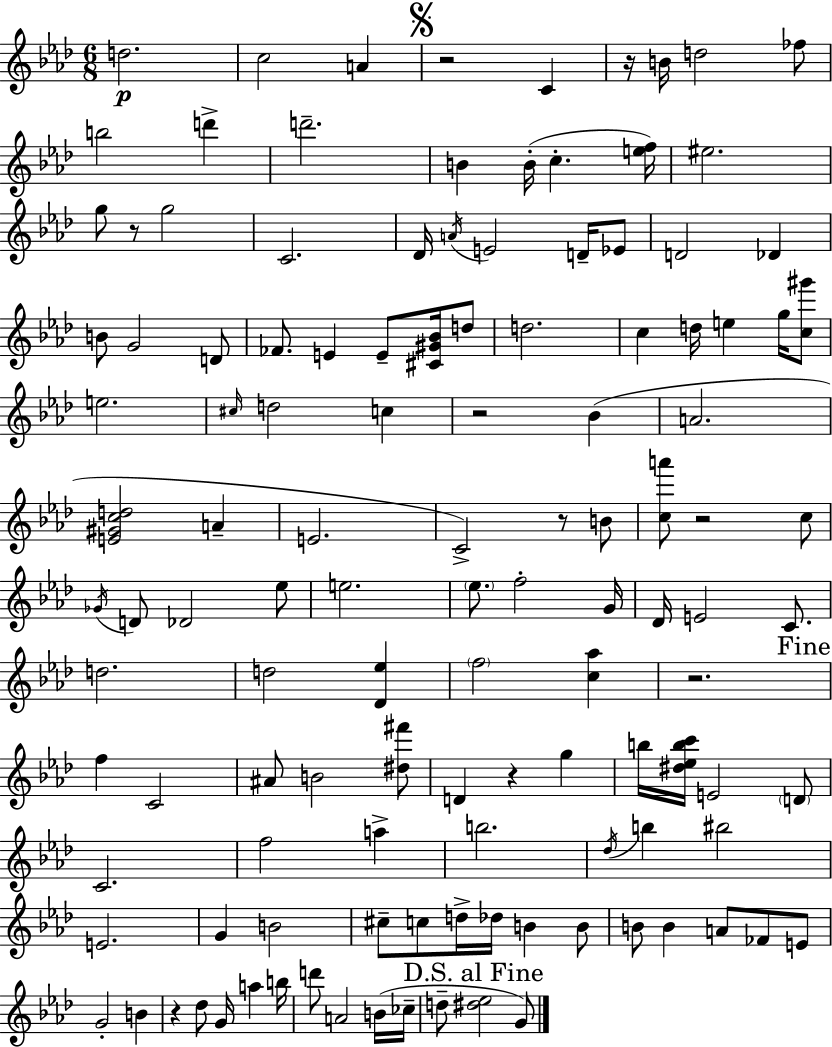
X:1
T:
M:6/8
L:1/8
K:Ab
!p!=d6 | c4 =A2 !segno!| z4 C2 | z/2 =B/2 =d4 _f |
=b4 !accent!=d'2 | !tenuto!=d'6 | =B2 (.=B/2 .c3 [=ef]/2) | ^e6 |
g z g4 | C6 | D/2 {/=A/2} =E4 !tenuto!=D/2 _E | =D4 _D2 |
=B G4 =D | _F3/2 =E2 !tenuto!=E [^C^GB]/2 =d | =d6 | c2 =d/2 =e2 g/2 [c^g'] |
=e6 | {^c/2} =d4 =c2 | z4 (B2 | =A6 |
[=E^Gc=d]4 !tenuto!=A2 | =E6 | !accent!C4) z =B | [c=a'] z4 c |
{/_G/2} =D _D4 e | =e6 | e3/2 .f4 G/2 | D/2 =E4 C3/2 |
=d6 | =d4 [_De]2 | f4 [ca]2 | z6 "^Fine"|
f2 C4 | ^A =B4 [^d^f'] | =D2 z2 g2 | =b/2 [^de=bc']/2 =E4 =D |
C6 | f4 !accent!=a2 | =b6 | {/d/2} =b2 ^b4 |
=E6 | G2 =B4 | !tenuto!^c =c !accent!=d/2 _d/2 =B2 =B | =B =B2 =A _F =E |
.G4 =B2 | z2 d G/2 =a2 =b/2 | =d' =A4 (=B/2 !tenuto!_c/2 | !tenuto!=d [^de]4 G) "^D.S. al Fine"|]